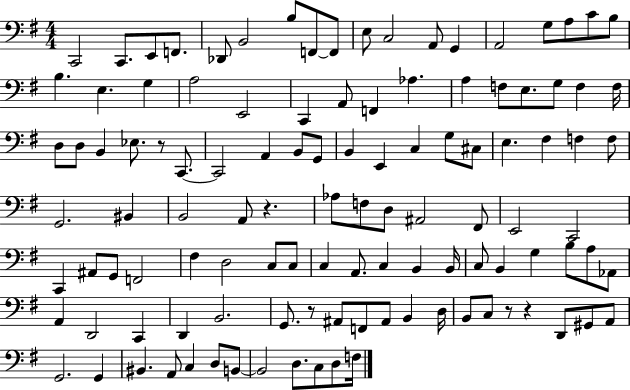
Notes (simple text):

C2/h C2/e. E2/e F2/e. Db2/e B2/h B3/e F2/e F2/e E3/e C3/h A2/e G2/q A2/h G3/e A3/e C4/e B3/e B3/q. E3/q. G3/q A3/h E2/h C2/q A2/e F2/q Ab3/q. A3/q F3/e E3/e. G3/e F3/q F3/s D3/e D3/e B2/q Eb3/e. R/e C2/e. C2/h A2/q B2/e G2/e B2/q E2/q C3/q G3/e C#3/e E3/q. F#3/q F3/q F3/e G2/h. B#2/q B2/h A2/e R/q. Ab3/e F3/e D3/e A#2/h F#2/e E2/h C2/h C2/q A#2/e G2/e F2/h F#3/q D3/h C3/e C3/e C3/q A2/e. C3/q B2/q B2/s C3/e B2/q G3/q B3/e A3/e Ab2/e A2/q D2/h C2/q D2/q B2/h. G2/e. R/e A#2/e F2/e A#2/e B2/q D3/s B2/e C3/e R/e R/q D2/e G#2/e A2/e G2/h. G2/q B#2/q. A2/e C3/q D3/e B2/e B2/h D3/e. C3/e D3/e F3/s